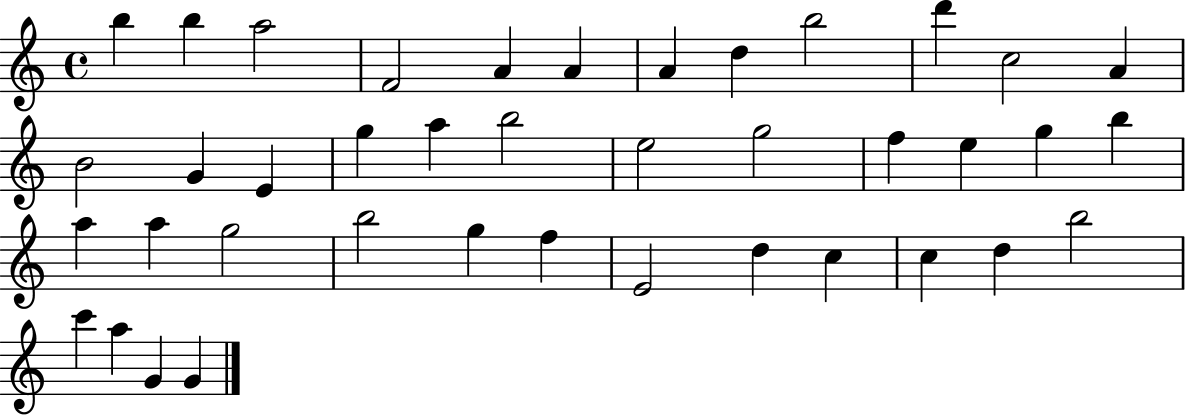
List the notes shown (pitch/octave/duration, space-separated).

B5/q B5/q A5/h F4/h A4/q A4/q A4/q D5/q B5/h D6/q C5/h A4/q B4/h G4/q E4/q G5/q A5/q B5/h E5/h G5/h F5/q E5/q G5/q B5/q A5/q A5/q G5/h B5/h G5/q F5/q E4/h D5/q C5/q C5/q D5/q B5/h C6/q A5/q G4/q G4/q